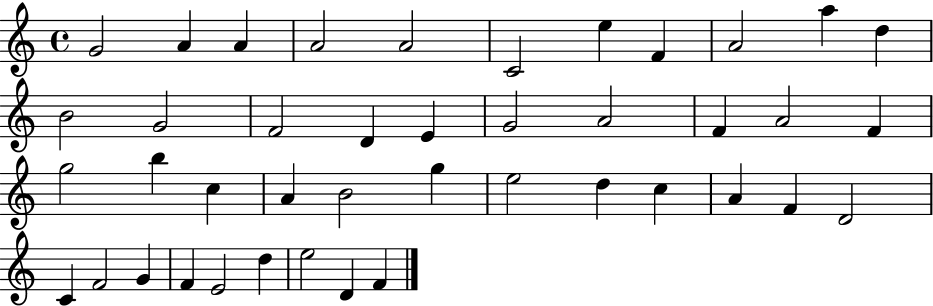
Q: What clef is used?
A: treble